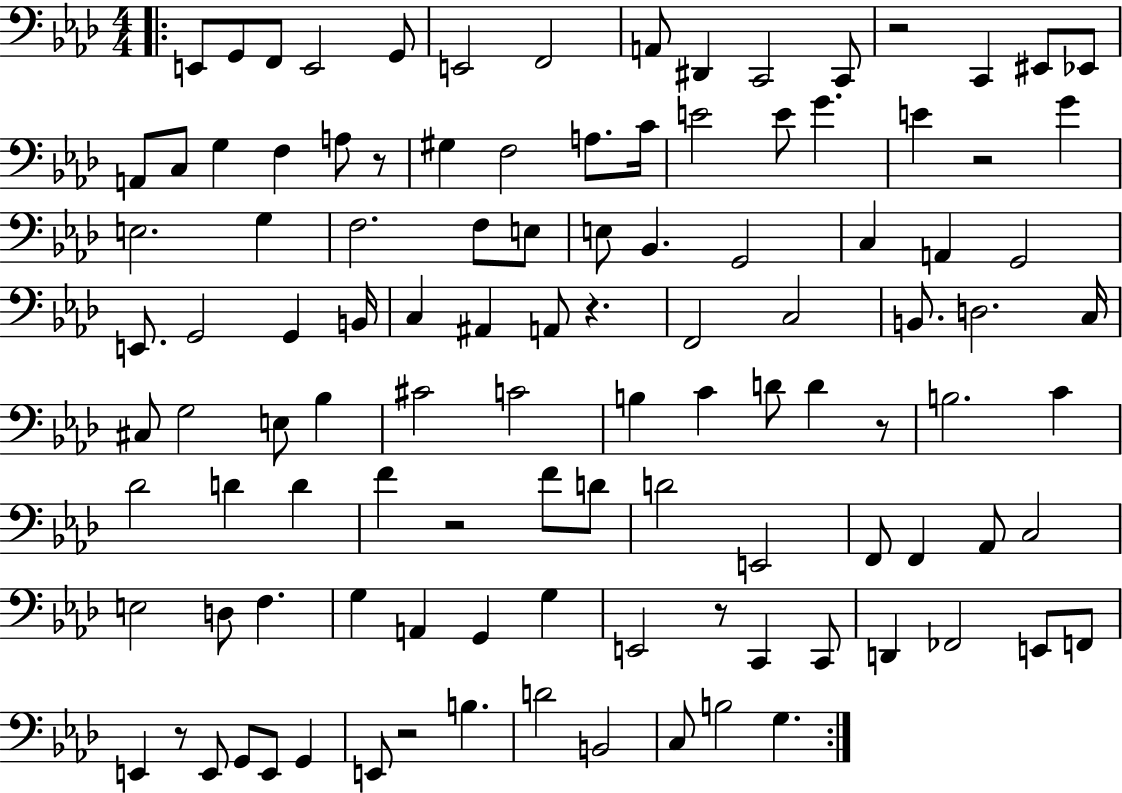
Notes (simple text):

E2/e G2/e F2/e E2/h G2/e E2/h F2/h A2/e D#2/q C2/h C2/e R/h C2/q E#2/e Eb2/e A2/e C3/e G3/q F3/q A3/e R/e G#3/q F3/h A3/e. C4/s E4/h E4/e G4/q. E4/q R/h G4/q E3/h. G3/q F3/h. F3/e E3/e E3/e Bb2/q. G2/h C3/q A2/q G2/h E2/e. G2/h G2/q B2/s C3/q A#2/q A2/e R/q. F2/h C3/h B2/e. D3/h. C3/s C#3/e G3/h E3/e Bb3/q C#4/h C4/h B3/q C4/q D4/e D4/q R/e B3/h. C4/q Db4/h D4/q D4/q F4/q R/h F4/e D4/e D4/h E2/h F2/e F2/q Ab2/e C3/h E3/h D3/e F3/q. G3/q A2/q G2/q G3/q E2/h R/e C2/q C2/e D2/q Fb2/h E2/e F2/e E2/q R/e E2/e G2/e E2/e G2/q E2/e R/h B3/q. D4/h B2/h C3/e B3/h G3/q.